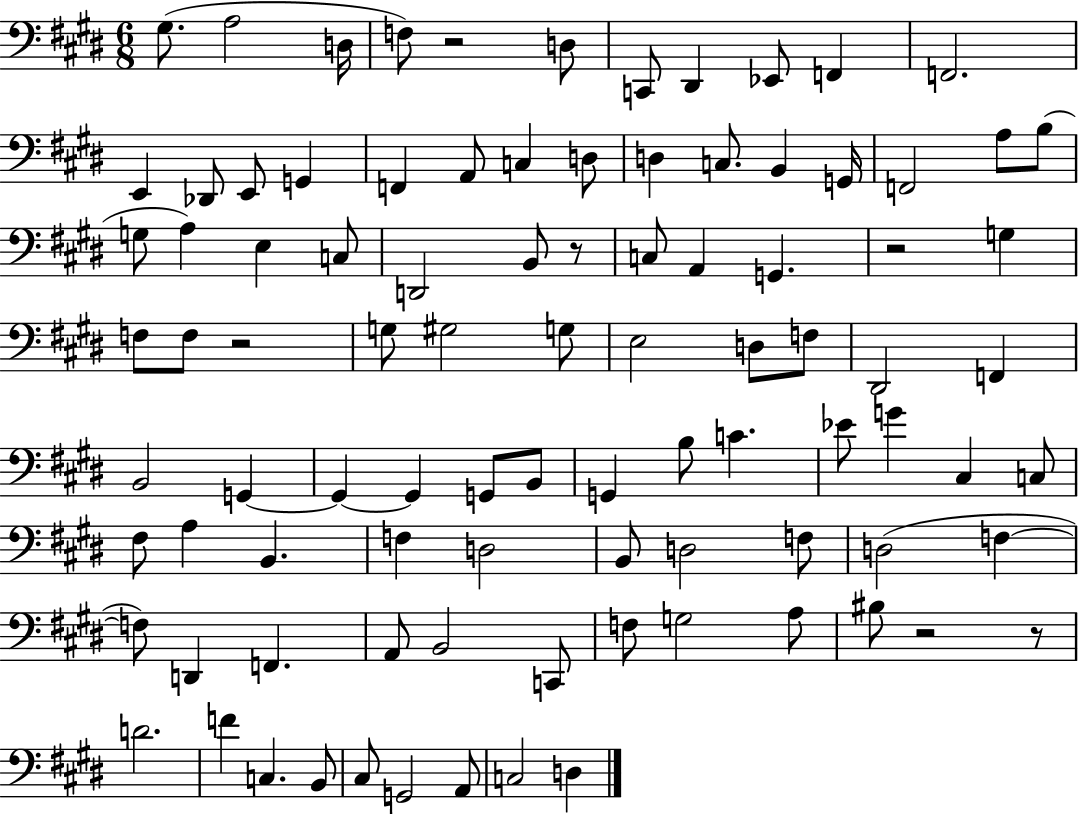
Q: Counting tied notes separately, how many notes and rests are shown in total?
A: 93